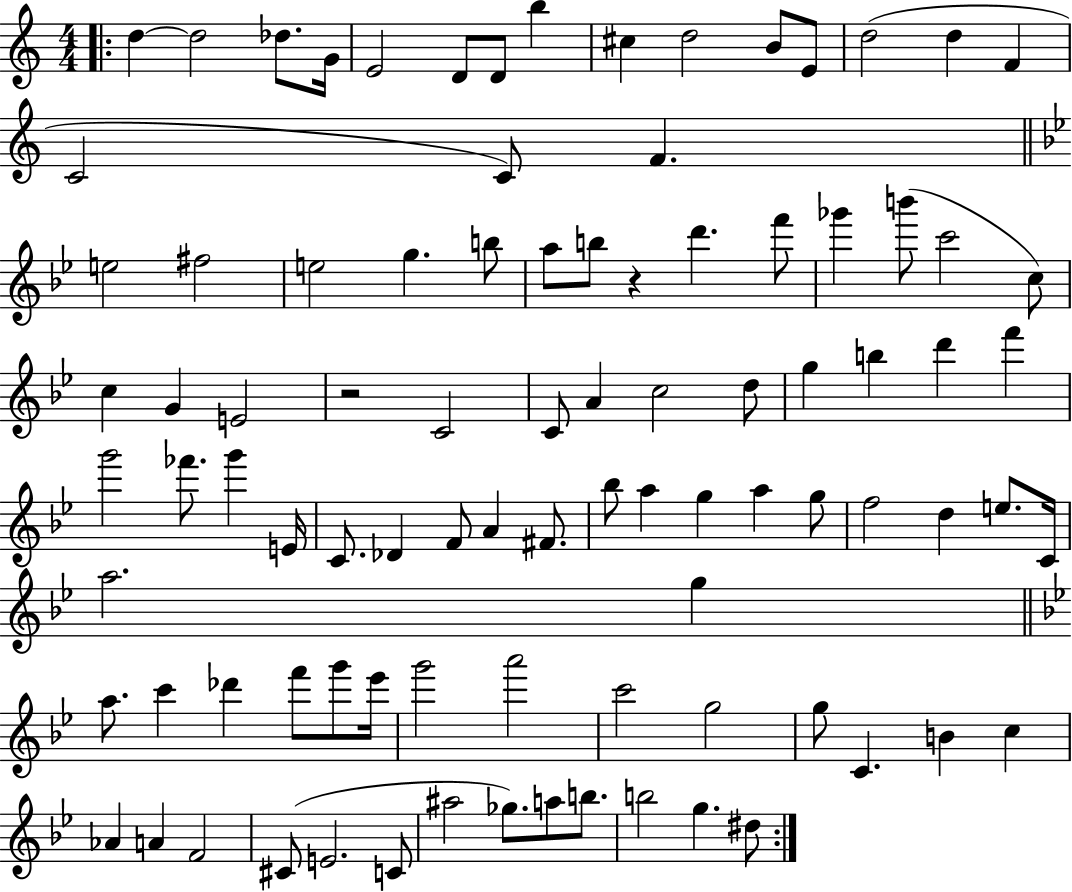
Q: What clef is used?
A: treble